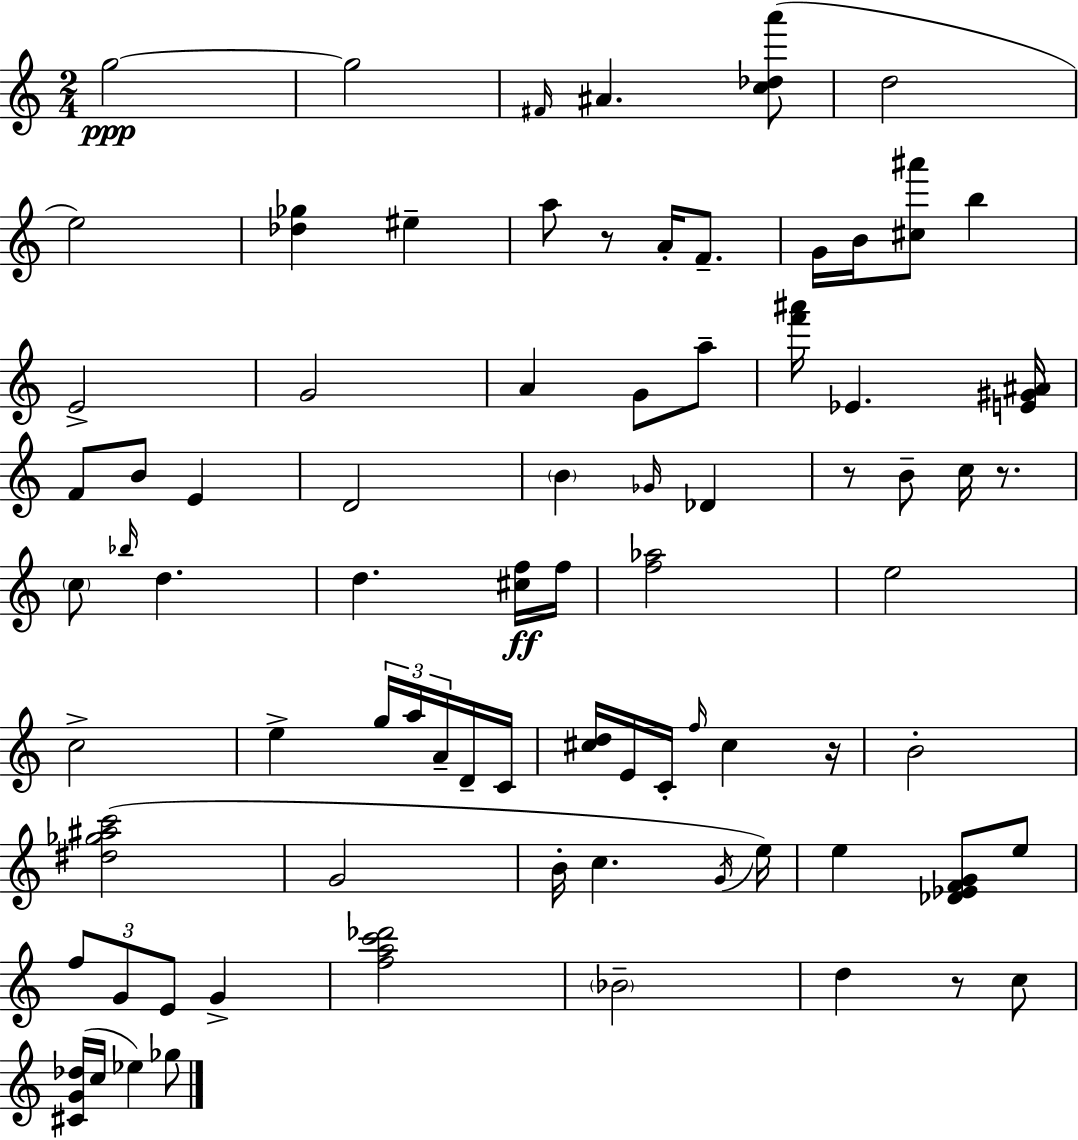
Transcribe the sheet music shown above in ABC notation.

X:1
T:
M:2/4
L:1/8
K:Am
!ppp!g4- | g4 | {^F/2} ^A3 ([c_d=a'] | d4 |
e4) | [_d_g]2 !tenuto!^e2 | a z .A/2 !tenuto!F3/2 | G/2 B/2 [^c^a'] b2 |
!accent!E4 | G4 | A2 G !tenuto!a | [f'^a']/2 _E3 [=E^G^A]/2 |
F B E2 | D4 | B2 {_G/2} _D2 | z !tenuto!B c/2 z3/2 |
c {_b/2} d3 | d3 !ff![^cf]/2 f/2 | [f_a]4 | e4 |
!accent!c4 | !accent!e2 (3g/2 a/2 !tenuto!A/2 !tenuto!D/2 C/2 | [^cd]/2 E/2 .=C/2 {f/2} ^c2 z/2 | .B4 |
([^d_g^ac']4 | G4 | .B/2 c3 {/G/2} e/2) | e2 [_D_EFG] =e |
(3f G E !accent!G2 | [fac'_d']4 | !tenuto!_B4 | d2 z c |
([^CG_d]/2 =c/2 _e2) _g |]